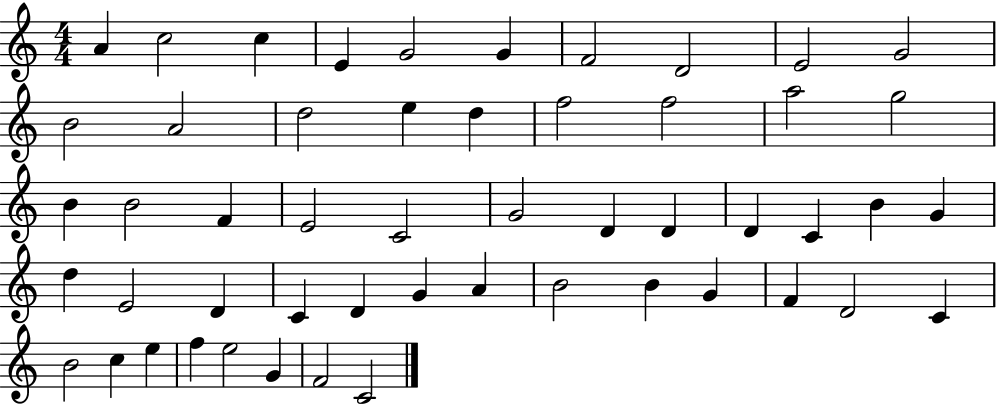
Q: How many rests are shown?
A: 0